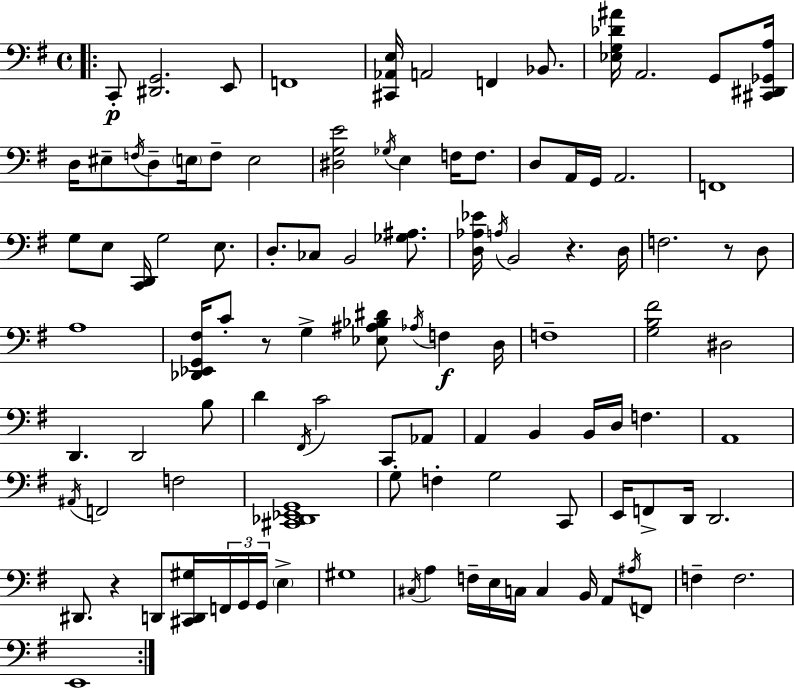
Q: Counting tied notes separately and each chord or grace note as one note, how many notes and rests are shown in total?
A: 106